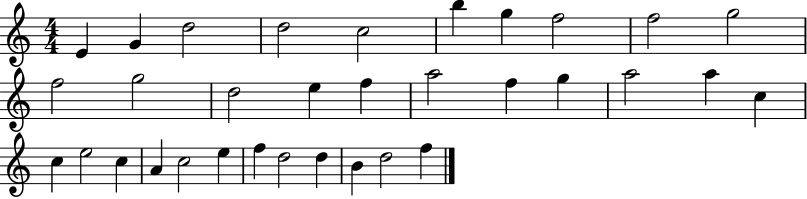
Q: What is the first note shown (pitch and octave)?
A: E4